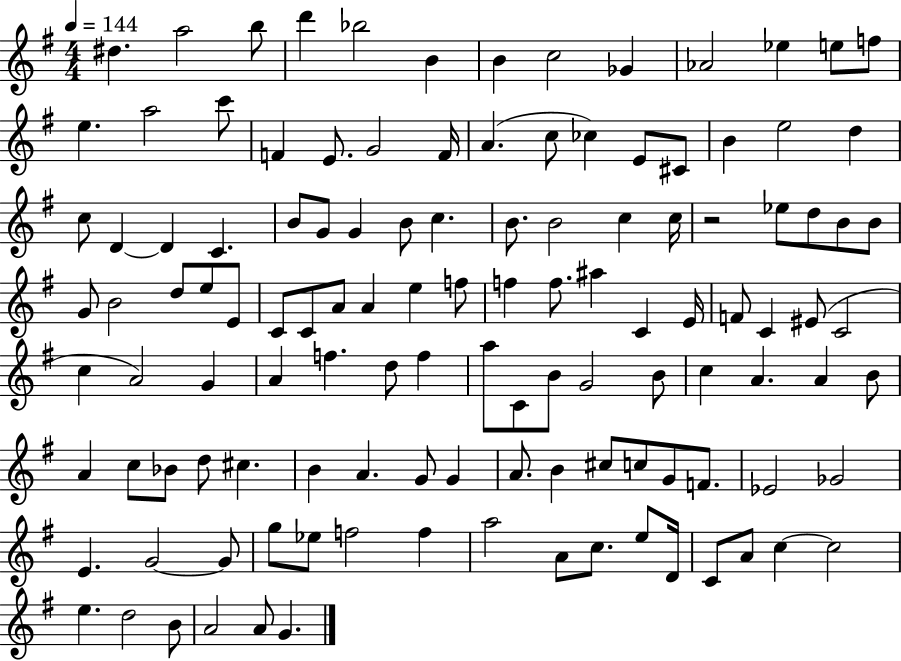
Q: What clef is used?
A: treble